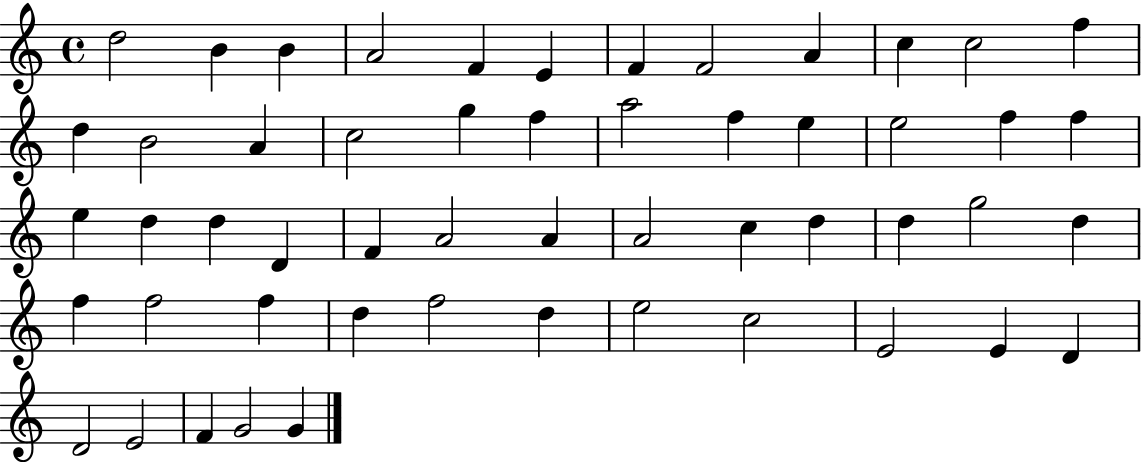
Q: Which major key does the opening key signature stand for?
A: C major